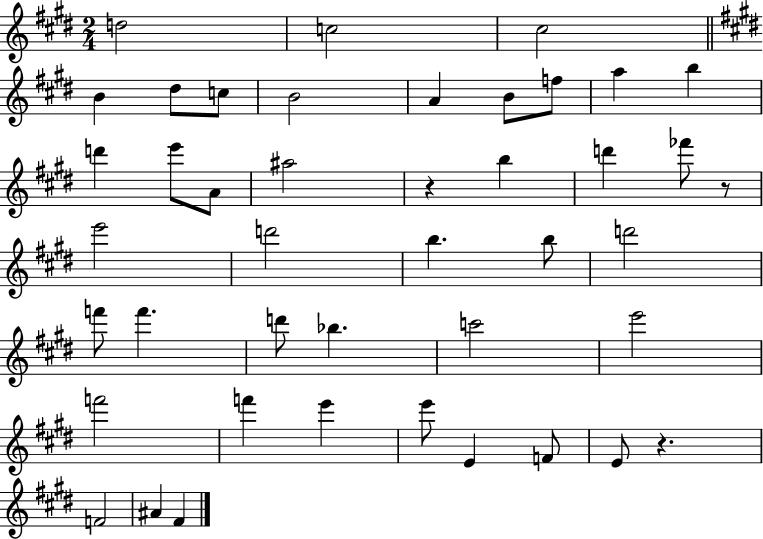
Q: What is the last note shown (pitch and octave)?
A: F#4